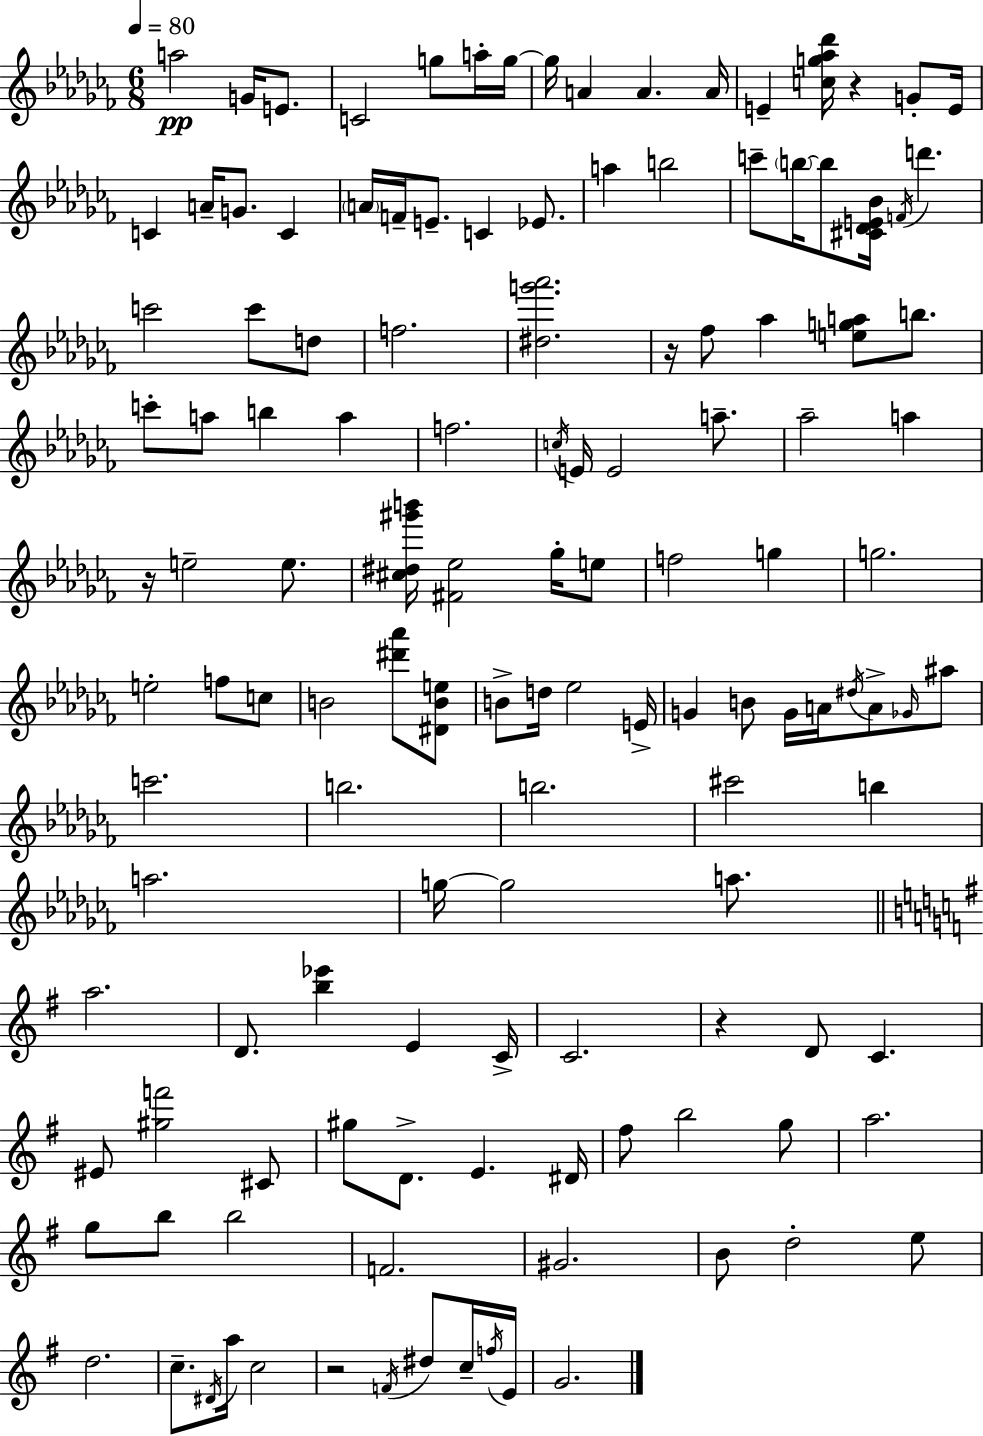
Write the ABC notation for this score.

X:1
T:
M:6/8
L:1/8
Q:1/4=80
K:Abm
!pp!=a4 =G/2 =E3/2 | =C4 =g .=a/2 =g/2- | =g/2 =A2 =A3 =A/2 | !tenuto!=E2 [=c=gad']/2 z2 .=G =E/2 |
=C2 !tenuto!=A/2 =G3/2 =C2 | =A/2 !tenuto!=F/2 !tenuto!=E3/2 =C2 _E3/2 | =a2 =b4 | !tenuto!=c' =b/2- =b [^CD=E_B]/2 {/=F/2} =d'3 |
=c'4 =c' =d | =f6 | [^d=g'a']6 | z/2 f a2 [=e=g=a] =b3/2 |
.=c' =a =b2 =a2 | =f6 | {/=c/2} =E/2 =E4 !tenuto!=a3/2 | !tenuto!a4 =a2 |
z/2 !tenuto!=e4 =e3/2 | [^c^d^g'=b']/2 [^Fe]4 ._g/2 =e | =f4 =g2 | =g6 |
.=e4 =f =c | =B4 [^d'a'] [^D=B=e] | !accent!=B =d/2 e4 !accent!=E/2 | =G2 =B =G/2 =A/2 {/^d/2} !accent!=A {_G/2} ^a |
=c'6 | =b6 | =b6 | ^c'4 =b2 |
=a6 | =g/2- =g4 =a3/2 ||
K:Em
a6 | D3/2 [b_e']2 =E2 !accent!C/2 | C6 | z2 D C3 |
^E [^g=f']4 ^C | ^g !accent!D3/2 E3 ^D/2 | f b4 g | a6 |
g b b4 | =F6 | ^G6 | B .d4 e |
d6 | !tenuto!c3/2 {/^D/2} a/2 c4 | z4 {/=F/2} ^d !tenuto!c/2 {/=f/2} E/2 | G6 |]